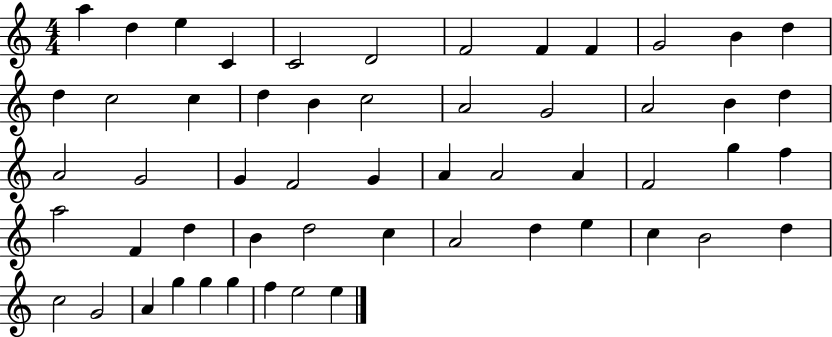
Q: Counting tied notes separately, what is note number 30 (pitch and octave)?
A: A4